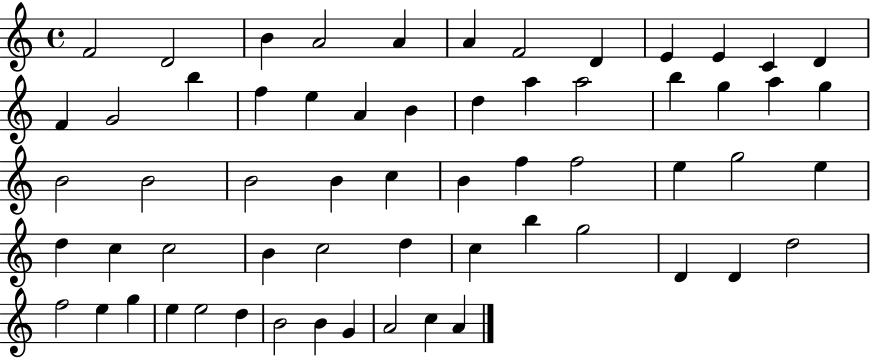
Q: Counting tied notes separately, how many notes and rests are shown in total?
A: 61